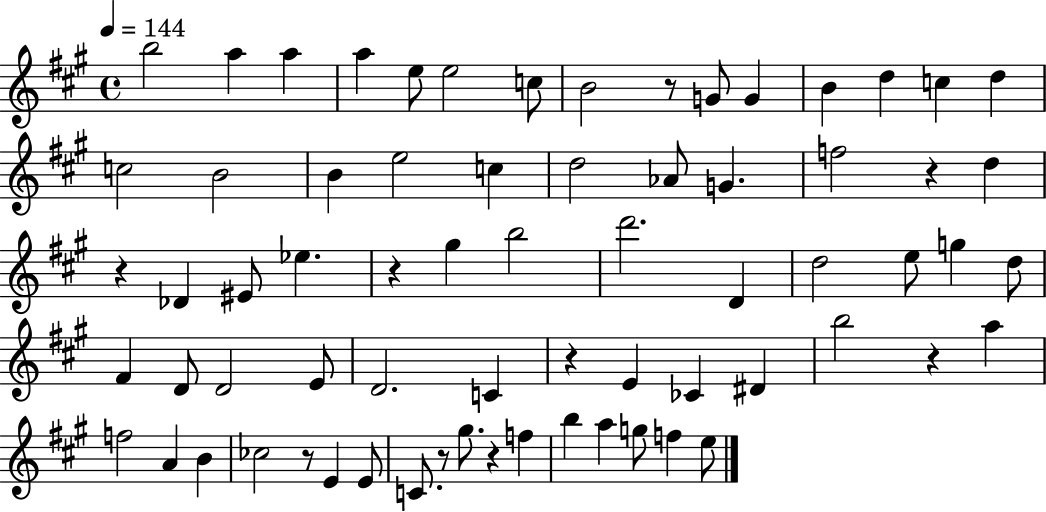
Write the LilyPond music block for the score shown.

{
  \clef treble
  \time 4/4
  \defaultTimeSignature
  \key a \major
  \tempo 4 = 144
  b''2 a''4 a''4 | a''4 e''8 e''2 c''8 | b'2 r8 g'8 g'4 | b'4 d''4 c''4 d''4 | \break c''2 b'2 | b'4 e''2 c''4 | d''2 aes'8 g'4. | f''2 r4 d''4 | \break r4 des'4 eis'8 ees''4. | r4 gis''4 b''2 | d'''2. d'4 | d''2 e''8 g''4 d''8 | \break fis'4 d'8 d'2 e'8 | d'2. c'4 | r4 e'4 ces'4 dis'4 | b''2 r4 a''4 | \break f''2 a'4 b'4 | ces''2 r8 e'4 e'8 | c'8. r8 gis''8. r4 f''4 | b''4 a''4 g''8 f''4 e''8 | \break \bar "|."
}